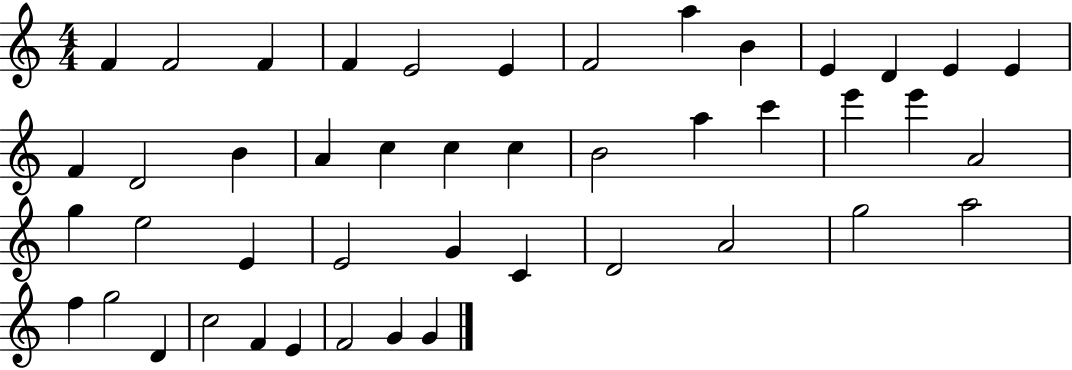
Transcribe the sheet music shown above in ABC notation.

X:1
T:
M:4/4
L:1/8
K:C
F2 F4 F2 | F2 E4 E2 | F4 a2 B2 | E2 D2 E2 E2 |
F2 D4 B2 | A2 c2 c2 c2 | B4 a2 c'2 | e'2 e'2 A4 |
g2 e4 E2 | E4 G2 C2 | D4 A4 | g4 a4 |
f2 g4 D2 | c4 F2 E2 | F4 G2 G2 |]